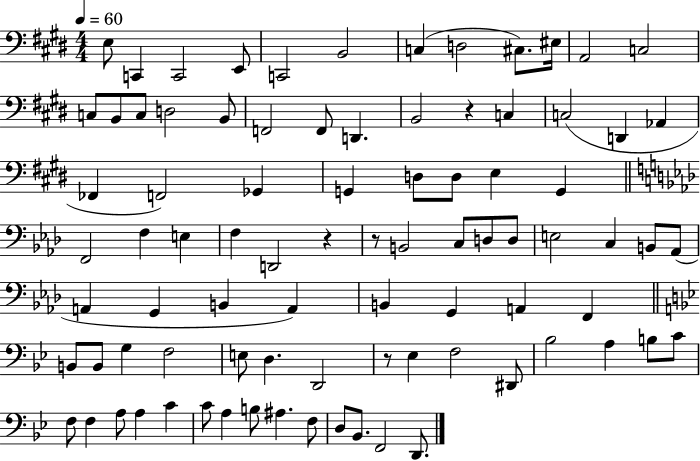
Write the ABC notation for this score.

X:1
T:
M:4/4
L:1/8
Q:1/4=60
K:E clef=bass
E, =C,,2 =C,,4 E,, | =C,,4 B,,4 | (=C,2 =D,4 ^C,3/2) ^E,/2 | A,,4 =C,4 |
=C, B,, =C, =D,4 B,, | =F,,4 =F,, =D,,3 | B,,4 z2 =C,2 | (=C,4 =D,,2 _A,,2 |
_F,,2 =F,,4) _G,,2 | =G,,2 =D, =D, E,2 =G,,2 ||
K:Ab clef=bass
F,,4 F,2 =E,2 | F,2 =D,,4 z2 | z =B,,4 C, =D, =D, | =E,4 C,2 =B,, (A,, |
=A,,2 G,,2 =B,,2 =A,,2) | =B,,2 G,,2 =A,,2 F,,2 ||
K:Bb clef=bass
=B,, =B,, G,2 F,4 | =E, D,3 D,,4 | z E,2 F,4 ^D,, | B,4 A,2 =B, C |
F, F,2 A, A,2 C2 | C A,2 =B, ^A,3 F, | D, B,,3/2 F,,4 D,,3/2 |]